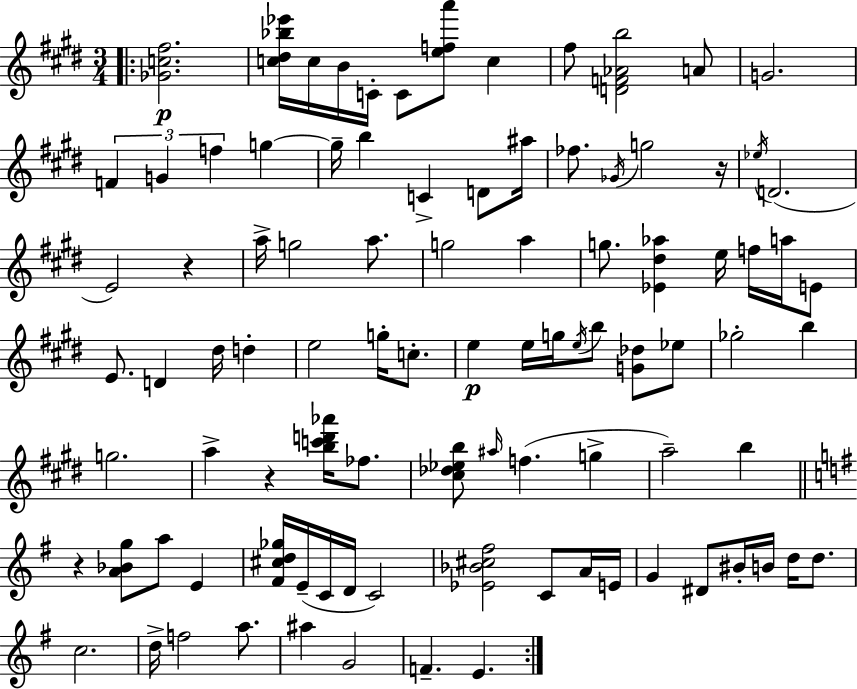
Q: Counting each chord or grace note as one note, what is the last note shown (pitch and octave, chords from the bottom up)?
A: E4